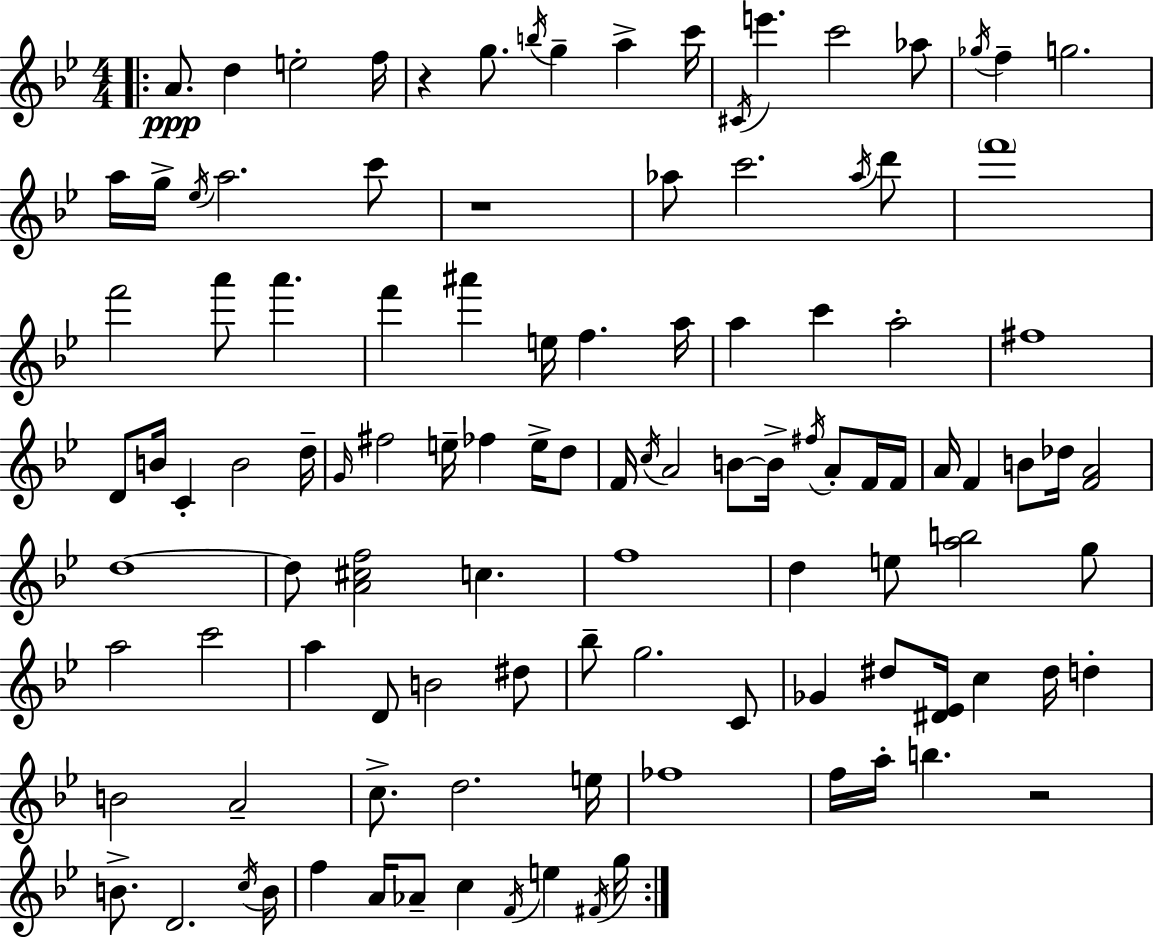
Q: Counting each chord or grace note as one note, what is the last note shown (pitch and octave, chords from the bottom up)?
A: G5